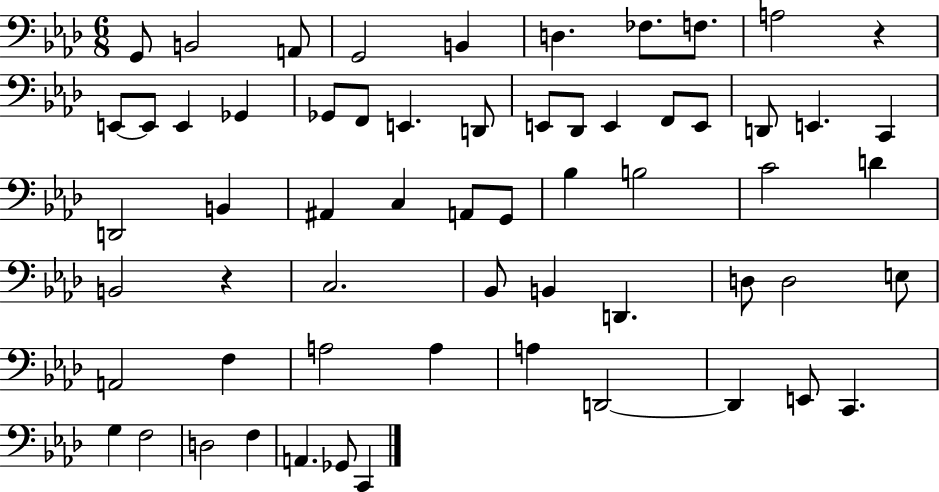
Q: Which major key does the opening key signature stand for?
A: Ab major